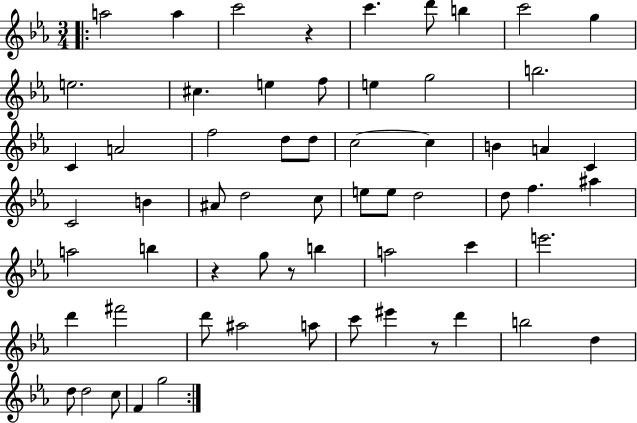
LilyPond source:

{
  \clef treble
  \numericTimeSignature
  \time 3/4
  \key ees \major
  \repeat volta 2 { \bar ".|:" a''2 a''4 | c'''2 r4 | c'''4. d'''8 b''4 | c'''2 g''4 | \break e''2. | cis''4. e''4 f''8 | e''4 g''2 | b''2. | \break c'4 a'2 | f''2 d''8 d''8 | c''2~ c''4 | b'4 a'4 c'4 | \break c'2 b'4 | ais'8 d''2 c''8 | e''8 e''8 d''2 | d''8 f''4. ais''4 | \break a''2 b''4 | r4 g''8 r8 b''4 | a''2 c'''4 | e'''2. | \break d'''4 fis'''2 | d'''8 ais''2 a''8 | c'''8 eis'''4 r8 d'''4 | b''2 d''4 | \break d''8 d''2 c''8 | f'4 g''2 | }
}